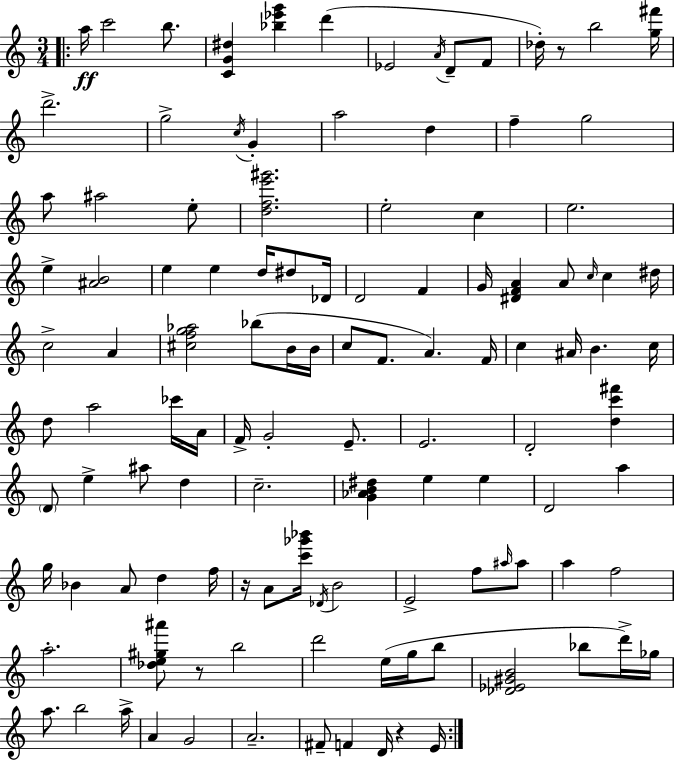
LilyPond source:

{
  \clef treble
  \numericTimeSignature
  \time 3/4
  \key a \minor
  \repeat volta 2 { \bar ".|:" a''16\ff c'''2 b''8. | <c' g' dis''>4 <bes'' ees''' g'''>4 d'''4( | ees'2 \acciaccatura { a'16 } d'8-- f'8 | des''16-.) r8 b''2 <g'' fis'''>16 | \break d'''2.-> | g''2-> \acciaccatura { c''16 } g'4-. | a''2 d''4 | f''4-- g''2 | \break a''8 ais''2 e''8-. | <d'' f'' e''' gis'''>2. | e''2-. c''4 | e''2. | \break e''4-> <ais' b'>2 | e''4 e''4 d''16 dis''8 des'16 | d'2 f'4 | g'16 <dis' f' a'>4 a'8 \grace { c''16 } c''4 dis''16 | \break c''2-> a'4 | <cis'' f'' g'' aes''>2 bes''8( b'16 b'16 | c''8 f'8. a'4.) f'16 | c''4 ais'16 b'4. c''16 | \break d''8 a''2 ces'''16 a'16 | f'16-> g'2-. e'8.-- | e'2. | d'2-. <d'' c''' fis'''>4 | \break \parenthesize d'8 e''4-> ais''8 d''4 | c''2.-- | <g' aes' b' dis''>4 e''4 e''4 | d'2 a''4 | \break g''16 bes'4 a'8 d''4 f''16 | r16 a'8 <c''' ges''' bes'''>16 \acciaccatura { des'16 } b'2 | e'2-> f''8 \grace { ais''16 } ais''8 | a''4 f''2 | \break a''2.-. | <des'' e'' gis'' ais'''>8 r8 b''2 | d'''2 e''16( g''16 b''8 | <des' ees' gis' b'>2 bes''8 d'''16->) ges''16 | \break a''8. b''2 a''16-> | a'4 g'2 | a'2.-- | fis'8-- f'4 d'16 r4 e'16 | \break }
}